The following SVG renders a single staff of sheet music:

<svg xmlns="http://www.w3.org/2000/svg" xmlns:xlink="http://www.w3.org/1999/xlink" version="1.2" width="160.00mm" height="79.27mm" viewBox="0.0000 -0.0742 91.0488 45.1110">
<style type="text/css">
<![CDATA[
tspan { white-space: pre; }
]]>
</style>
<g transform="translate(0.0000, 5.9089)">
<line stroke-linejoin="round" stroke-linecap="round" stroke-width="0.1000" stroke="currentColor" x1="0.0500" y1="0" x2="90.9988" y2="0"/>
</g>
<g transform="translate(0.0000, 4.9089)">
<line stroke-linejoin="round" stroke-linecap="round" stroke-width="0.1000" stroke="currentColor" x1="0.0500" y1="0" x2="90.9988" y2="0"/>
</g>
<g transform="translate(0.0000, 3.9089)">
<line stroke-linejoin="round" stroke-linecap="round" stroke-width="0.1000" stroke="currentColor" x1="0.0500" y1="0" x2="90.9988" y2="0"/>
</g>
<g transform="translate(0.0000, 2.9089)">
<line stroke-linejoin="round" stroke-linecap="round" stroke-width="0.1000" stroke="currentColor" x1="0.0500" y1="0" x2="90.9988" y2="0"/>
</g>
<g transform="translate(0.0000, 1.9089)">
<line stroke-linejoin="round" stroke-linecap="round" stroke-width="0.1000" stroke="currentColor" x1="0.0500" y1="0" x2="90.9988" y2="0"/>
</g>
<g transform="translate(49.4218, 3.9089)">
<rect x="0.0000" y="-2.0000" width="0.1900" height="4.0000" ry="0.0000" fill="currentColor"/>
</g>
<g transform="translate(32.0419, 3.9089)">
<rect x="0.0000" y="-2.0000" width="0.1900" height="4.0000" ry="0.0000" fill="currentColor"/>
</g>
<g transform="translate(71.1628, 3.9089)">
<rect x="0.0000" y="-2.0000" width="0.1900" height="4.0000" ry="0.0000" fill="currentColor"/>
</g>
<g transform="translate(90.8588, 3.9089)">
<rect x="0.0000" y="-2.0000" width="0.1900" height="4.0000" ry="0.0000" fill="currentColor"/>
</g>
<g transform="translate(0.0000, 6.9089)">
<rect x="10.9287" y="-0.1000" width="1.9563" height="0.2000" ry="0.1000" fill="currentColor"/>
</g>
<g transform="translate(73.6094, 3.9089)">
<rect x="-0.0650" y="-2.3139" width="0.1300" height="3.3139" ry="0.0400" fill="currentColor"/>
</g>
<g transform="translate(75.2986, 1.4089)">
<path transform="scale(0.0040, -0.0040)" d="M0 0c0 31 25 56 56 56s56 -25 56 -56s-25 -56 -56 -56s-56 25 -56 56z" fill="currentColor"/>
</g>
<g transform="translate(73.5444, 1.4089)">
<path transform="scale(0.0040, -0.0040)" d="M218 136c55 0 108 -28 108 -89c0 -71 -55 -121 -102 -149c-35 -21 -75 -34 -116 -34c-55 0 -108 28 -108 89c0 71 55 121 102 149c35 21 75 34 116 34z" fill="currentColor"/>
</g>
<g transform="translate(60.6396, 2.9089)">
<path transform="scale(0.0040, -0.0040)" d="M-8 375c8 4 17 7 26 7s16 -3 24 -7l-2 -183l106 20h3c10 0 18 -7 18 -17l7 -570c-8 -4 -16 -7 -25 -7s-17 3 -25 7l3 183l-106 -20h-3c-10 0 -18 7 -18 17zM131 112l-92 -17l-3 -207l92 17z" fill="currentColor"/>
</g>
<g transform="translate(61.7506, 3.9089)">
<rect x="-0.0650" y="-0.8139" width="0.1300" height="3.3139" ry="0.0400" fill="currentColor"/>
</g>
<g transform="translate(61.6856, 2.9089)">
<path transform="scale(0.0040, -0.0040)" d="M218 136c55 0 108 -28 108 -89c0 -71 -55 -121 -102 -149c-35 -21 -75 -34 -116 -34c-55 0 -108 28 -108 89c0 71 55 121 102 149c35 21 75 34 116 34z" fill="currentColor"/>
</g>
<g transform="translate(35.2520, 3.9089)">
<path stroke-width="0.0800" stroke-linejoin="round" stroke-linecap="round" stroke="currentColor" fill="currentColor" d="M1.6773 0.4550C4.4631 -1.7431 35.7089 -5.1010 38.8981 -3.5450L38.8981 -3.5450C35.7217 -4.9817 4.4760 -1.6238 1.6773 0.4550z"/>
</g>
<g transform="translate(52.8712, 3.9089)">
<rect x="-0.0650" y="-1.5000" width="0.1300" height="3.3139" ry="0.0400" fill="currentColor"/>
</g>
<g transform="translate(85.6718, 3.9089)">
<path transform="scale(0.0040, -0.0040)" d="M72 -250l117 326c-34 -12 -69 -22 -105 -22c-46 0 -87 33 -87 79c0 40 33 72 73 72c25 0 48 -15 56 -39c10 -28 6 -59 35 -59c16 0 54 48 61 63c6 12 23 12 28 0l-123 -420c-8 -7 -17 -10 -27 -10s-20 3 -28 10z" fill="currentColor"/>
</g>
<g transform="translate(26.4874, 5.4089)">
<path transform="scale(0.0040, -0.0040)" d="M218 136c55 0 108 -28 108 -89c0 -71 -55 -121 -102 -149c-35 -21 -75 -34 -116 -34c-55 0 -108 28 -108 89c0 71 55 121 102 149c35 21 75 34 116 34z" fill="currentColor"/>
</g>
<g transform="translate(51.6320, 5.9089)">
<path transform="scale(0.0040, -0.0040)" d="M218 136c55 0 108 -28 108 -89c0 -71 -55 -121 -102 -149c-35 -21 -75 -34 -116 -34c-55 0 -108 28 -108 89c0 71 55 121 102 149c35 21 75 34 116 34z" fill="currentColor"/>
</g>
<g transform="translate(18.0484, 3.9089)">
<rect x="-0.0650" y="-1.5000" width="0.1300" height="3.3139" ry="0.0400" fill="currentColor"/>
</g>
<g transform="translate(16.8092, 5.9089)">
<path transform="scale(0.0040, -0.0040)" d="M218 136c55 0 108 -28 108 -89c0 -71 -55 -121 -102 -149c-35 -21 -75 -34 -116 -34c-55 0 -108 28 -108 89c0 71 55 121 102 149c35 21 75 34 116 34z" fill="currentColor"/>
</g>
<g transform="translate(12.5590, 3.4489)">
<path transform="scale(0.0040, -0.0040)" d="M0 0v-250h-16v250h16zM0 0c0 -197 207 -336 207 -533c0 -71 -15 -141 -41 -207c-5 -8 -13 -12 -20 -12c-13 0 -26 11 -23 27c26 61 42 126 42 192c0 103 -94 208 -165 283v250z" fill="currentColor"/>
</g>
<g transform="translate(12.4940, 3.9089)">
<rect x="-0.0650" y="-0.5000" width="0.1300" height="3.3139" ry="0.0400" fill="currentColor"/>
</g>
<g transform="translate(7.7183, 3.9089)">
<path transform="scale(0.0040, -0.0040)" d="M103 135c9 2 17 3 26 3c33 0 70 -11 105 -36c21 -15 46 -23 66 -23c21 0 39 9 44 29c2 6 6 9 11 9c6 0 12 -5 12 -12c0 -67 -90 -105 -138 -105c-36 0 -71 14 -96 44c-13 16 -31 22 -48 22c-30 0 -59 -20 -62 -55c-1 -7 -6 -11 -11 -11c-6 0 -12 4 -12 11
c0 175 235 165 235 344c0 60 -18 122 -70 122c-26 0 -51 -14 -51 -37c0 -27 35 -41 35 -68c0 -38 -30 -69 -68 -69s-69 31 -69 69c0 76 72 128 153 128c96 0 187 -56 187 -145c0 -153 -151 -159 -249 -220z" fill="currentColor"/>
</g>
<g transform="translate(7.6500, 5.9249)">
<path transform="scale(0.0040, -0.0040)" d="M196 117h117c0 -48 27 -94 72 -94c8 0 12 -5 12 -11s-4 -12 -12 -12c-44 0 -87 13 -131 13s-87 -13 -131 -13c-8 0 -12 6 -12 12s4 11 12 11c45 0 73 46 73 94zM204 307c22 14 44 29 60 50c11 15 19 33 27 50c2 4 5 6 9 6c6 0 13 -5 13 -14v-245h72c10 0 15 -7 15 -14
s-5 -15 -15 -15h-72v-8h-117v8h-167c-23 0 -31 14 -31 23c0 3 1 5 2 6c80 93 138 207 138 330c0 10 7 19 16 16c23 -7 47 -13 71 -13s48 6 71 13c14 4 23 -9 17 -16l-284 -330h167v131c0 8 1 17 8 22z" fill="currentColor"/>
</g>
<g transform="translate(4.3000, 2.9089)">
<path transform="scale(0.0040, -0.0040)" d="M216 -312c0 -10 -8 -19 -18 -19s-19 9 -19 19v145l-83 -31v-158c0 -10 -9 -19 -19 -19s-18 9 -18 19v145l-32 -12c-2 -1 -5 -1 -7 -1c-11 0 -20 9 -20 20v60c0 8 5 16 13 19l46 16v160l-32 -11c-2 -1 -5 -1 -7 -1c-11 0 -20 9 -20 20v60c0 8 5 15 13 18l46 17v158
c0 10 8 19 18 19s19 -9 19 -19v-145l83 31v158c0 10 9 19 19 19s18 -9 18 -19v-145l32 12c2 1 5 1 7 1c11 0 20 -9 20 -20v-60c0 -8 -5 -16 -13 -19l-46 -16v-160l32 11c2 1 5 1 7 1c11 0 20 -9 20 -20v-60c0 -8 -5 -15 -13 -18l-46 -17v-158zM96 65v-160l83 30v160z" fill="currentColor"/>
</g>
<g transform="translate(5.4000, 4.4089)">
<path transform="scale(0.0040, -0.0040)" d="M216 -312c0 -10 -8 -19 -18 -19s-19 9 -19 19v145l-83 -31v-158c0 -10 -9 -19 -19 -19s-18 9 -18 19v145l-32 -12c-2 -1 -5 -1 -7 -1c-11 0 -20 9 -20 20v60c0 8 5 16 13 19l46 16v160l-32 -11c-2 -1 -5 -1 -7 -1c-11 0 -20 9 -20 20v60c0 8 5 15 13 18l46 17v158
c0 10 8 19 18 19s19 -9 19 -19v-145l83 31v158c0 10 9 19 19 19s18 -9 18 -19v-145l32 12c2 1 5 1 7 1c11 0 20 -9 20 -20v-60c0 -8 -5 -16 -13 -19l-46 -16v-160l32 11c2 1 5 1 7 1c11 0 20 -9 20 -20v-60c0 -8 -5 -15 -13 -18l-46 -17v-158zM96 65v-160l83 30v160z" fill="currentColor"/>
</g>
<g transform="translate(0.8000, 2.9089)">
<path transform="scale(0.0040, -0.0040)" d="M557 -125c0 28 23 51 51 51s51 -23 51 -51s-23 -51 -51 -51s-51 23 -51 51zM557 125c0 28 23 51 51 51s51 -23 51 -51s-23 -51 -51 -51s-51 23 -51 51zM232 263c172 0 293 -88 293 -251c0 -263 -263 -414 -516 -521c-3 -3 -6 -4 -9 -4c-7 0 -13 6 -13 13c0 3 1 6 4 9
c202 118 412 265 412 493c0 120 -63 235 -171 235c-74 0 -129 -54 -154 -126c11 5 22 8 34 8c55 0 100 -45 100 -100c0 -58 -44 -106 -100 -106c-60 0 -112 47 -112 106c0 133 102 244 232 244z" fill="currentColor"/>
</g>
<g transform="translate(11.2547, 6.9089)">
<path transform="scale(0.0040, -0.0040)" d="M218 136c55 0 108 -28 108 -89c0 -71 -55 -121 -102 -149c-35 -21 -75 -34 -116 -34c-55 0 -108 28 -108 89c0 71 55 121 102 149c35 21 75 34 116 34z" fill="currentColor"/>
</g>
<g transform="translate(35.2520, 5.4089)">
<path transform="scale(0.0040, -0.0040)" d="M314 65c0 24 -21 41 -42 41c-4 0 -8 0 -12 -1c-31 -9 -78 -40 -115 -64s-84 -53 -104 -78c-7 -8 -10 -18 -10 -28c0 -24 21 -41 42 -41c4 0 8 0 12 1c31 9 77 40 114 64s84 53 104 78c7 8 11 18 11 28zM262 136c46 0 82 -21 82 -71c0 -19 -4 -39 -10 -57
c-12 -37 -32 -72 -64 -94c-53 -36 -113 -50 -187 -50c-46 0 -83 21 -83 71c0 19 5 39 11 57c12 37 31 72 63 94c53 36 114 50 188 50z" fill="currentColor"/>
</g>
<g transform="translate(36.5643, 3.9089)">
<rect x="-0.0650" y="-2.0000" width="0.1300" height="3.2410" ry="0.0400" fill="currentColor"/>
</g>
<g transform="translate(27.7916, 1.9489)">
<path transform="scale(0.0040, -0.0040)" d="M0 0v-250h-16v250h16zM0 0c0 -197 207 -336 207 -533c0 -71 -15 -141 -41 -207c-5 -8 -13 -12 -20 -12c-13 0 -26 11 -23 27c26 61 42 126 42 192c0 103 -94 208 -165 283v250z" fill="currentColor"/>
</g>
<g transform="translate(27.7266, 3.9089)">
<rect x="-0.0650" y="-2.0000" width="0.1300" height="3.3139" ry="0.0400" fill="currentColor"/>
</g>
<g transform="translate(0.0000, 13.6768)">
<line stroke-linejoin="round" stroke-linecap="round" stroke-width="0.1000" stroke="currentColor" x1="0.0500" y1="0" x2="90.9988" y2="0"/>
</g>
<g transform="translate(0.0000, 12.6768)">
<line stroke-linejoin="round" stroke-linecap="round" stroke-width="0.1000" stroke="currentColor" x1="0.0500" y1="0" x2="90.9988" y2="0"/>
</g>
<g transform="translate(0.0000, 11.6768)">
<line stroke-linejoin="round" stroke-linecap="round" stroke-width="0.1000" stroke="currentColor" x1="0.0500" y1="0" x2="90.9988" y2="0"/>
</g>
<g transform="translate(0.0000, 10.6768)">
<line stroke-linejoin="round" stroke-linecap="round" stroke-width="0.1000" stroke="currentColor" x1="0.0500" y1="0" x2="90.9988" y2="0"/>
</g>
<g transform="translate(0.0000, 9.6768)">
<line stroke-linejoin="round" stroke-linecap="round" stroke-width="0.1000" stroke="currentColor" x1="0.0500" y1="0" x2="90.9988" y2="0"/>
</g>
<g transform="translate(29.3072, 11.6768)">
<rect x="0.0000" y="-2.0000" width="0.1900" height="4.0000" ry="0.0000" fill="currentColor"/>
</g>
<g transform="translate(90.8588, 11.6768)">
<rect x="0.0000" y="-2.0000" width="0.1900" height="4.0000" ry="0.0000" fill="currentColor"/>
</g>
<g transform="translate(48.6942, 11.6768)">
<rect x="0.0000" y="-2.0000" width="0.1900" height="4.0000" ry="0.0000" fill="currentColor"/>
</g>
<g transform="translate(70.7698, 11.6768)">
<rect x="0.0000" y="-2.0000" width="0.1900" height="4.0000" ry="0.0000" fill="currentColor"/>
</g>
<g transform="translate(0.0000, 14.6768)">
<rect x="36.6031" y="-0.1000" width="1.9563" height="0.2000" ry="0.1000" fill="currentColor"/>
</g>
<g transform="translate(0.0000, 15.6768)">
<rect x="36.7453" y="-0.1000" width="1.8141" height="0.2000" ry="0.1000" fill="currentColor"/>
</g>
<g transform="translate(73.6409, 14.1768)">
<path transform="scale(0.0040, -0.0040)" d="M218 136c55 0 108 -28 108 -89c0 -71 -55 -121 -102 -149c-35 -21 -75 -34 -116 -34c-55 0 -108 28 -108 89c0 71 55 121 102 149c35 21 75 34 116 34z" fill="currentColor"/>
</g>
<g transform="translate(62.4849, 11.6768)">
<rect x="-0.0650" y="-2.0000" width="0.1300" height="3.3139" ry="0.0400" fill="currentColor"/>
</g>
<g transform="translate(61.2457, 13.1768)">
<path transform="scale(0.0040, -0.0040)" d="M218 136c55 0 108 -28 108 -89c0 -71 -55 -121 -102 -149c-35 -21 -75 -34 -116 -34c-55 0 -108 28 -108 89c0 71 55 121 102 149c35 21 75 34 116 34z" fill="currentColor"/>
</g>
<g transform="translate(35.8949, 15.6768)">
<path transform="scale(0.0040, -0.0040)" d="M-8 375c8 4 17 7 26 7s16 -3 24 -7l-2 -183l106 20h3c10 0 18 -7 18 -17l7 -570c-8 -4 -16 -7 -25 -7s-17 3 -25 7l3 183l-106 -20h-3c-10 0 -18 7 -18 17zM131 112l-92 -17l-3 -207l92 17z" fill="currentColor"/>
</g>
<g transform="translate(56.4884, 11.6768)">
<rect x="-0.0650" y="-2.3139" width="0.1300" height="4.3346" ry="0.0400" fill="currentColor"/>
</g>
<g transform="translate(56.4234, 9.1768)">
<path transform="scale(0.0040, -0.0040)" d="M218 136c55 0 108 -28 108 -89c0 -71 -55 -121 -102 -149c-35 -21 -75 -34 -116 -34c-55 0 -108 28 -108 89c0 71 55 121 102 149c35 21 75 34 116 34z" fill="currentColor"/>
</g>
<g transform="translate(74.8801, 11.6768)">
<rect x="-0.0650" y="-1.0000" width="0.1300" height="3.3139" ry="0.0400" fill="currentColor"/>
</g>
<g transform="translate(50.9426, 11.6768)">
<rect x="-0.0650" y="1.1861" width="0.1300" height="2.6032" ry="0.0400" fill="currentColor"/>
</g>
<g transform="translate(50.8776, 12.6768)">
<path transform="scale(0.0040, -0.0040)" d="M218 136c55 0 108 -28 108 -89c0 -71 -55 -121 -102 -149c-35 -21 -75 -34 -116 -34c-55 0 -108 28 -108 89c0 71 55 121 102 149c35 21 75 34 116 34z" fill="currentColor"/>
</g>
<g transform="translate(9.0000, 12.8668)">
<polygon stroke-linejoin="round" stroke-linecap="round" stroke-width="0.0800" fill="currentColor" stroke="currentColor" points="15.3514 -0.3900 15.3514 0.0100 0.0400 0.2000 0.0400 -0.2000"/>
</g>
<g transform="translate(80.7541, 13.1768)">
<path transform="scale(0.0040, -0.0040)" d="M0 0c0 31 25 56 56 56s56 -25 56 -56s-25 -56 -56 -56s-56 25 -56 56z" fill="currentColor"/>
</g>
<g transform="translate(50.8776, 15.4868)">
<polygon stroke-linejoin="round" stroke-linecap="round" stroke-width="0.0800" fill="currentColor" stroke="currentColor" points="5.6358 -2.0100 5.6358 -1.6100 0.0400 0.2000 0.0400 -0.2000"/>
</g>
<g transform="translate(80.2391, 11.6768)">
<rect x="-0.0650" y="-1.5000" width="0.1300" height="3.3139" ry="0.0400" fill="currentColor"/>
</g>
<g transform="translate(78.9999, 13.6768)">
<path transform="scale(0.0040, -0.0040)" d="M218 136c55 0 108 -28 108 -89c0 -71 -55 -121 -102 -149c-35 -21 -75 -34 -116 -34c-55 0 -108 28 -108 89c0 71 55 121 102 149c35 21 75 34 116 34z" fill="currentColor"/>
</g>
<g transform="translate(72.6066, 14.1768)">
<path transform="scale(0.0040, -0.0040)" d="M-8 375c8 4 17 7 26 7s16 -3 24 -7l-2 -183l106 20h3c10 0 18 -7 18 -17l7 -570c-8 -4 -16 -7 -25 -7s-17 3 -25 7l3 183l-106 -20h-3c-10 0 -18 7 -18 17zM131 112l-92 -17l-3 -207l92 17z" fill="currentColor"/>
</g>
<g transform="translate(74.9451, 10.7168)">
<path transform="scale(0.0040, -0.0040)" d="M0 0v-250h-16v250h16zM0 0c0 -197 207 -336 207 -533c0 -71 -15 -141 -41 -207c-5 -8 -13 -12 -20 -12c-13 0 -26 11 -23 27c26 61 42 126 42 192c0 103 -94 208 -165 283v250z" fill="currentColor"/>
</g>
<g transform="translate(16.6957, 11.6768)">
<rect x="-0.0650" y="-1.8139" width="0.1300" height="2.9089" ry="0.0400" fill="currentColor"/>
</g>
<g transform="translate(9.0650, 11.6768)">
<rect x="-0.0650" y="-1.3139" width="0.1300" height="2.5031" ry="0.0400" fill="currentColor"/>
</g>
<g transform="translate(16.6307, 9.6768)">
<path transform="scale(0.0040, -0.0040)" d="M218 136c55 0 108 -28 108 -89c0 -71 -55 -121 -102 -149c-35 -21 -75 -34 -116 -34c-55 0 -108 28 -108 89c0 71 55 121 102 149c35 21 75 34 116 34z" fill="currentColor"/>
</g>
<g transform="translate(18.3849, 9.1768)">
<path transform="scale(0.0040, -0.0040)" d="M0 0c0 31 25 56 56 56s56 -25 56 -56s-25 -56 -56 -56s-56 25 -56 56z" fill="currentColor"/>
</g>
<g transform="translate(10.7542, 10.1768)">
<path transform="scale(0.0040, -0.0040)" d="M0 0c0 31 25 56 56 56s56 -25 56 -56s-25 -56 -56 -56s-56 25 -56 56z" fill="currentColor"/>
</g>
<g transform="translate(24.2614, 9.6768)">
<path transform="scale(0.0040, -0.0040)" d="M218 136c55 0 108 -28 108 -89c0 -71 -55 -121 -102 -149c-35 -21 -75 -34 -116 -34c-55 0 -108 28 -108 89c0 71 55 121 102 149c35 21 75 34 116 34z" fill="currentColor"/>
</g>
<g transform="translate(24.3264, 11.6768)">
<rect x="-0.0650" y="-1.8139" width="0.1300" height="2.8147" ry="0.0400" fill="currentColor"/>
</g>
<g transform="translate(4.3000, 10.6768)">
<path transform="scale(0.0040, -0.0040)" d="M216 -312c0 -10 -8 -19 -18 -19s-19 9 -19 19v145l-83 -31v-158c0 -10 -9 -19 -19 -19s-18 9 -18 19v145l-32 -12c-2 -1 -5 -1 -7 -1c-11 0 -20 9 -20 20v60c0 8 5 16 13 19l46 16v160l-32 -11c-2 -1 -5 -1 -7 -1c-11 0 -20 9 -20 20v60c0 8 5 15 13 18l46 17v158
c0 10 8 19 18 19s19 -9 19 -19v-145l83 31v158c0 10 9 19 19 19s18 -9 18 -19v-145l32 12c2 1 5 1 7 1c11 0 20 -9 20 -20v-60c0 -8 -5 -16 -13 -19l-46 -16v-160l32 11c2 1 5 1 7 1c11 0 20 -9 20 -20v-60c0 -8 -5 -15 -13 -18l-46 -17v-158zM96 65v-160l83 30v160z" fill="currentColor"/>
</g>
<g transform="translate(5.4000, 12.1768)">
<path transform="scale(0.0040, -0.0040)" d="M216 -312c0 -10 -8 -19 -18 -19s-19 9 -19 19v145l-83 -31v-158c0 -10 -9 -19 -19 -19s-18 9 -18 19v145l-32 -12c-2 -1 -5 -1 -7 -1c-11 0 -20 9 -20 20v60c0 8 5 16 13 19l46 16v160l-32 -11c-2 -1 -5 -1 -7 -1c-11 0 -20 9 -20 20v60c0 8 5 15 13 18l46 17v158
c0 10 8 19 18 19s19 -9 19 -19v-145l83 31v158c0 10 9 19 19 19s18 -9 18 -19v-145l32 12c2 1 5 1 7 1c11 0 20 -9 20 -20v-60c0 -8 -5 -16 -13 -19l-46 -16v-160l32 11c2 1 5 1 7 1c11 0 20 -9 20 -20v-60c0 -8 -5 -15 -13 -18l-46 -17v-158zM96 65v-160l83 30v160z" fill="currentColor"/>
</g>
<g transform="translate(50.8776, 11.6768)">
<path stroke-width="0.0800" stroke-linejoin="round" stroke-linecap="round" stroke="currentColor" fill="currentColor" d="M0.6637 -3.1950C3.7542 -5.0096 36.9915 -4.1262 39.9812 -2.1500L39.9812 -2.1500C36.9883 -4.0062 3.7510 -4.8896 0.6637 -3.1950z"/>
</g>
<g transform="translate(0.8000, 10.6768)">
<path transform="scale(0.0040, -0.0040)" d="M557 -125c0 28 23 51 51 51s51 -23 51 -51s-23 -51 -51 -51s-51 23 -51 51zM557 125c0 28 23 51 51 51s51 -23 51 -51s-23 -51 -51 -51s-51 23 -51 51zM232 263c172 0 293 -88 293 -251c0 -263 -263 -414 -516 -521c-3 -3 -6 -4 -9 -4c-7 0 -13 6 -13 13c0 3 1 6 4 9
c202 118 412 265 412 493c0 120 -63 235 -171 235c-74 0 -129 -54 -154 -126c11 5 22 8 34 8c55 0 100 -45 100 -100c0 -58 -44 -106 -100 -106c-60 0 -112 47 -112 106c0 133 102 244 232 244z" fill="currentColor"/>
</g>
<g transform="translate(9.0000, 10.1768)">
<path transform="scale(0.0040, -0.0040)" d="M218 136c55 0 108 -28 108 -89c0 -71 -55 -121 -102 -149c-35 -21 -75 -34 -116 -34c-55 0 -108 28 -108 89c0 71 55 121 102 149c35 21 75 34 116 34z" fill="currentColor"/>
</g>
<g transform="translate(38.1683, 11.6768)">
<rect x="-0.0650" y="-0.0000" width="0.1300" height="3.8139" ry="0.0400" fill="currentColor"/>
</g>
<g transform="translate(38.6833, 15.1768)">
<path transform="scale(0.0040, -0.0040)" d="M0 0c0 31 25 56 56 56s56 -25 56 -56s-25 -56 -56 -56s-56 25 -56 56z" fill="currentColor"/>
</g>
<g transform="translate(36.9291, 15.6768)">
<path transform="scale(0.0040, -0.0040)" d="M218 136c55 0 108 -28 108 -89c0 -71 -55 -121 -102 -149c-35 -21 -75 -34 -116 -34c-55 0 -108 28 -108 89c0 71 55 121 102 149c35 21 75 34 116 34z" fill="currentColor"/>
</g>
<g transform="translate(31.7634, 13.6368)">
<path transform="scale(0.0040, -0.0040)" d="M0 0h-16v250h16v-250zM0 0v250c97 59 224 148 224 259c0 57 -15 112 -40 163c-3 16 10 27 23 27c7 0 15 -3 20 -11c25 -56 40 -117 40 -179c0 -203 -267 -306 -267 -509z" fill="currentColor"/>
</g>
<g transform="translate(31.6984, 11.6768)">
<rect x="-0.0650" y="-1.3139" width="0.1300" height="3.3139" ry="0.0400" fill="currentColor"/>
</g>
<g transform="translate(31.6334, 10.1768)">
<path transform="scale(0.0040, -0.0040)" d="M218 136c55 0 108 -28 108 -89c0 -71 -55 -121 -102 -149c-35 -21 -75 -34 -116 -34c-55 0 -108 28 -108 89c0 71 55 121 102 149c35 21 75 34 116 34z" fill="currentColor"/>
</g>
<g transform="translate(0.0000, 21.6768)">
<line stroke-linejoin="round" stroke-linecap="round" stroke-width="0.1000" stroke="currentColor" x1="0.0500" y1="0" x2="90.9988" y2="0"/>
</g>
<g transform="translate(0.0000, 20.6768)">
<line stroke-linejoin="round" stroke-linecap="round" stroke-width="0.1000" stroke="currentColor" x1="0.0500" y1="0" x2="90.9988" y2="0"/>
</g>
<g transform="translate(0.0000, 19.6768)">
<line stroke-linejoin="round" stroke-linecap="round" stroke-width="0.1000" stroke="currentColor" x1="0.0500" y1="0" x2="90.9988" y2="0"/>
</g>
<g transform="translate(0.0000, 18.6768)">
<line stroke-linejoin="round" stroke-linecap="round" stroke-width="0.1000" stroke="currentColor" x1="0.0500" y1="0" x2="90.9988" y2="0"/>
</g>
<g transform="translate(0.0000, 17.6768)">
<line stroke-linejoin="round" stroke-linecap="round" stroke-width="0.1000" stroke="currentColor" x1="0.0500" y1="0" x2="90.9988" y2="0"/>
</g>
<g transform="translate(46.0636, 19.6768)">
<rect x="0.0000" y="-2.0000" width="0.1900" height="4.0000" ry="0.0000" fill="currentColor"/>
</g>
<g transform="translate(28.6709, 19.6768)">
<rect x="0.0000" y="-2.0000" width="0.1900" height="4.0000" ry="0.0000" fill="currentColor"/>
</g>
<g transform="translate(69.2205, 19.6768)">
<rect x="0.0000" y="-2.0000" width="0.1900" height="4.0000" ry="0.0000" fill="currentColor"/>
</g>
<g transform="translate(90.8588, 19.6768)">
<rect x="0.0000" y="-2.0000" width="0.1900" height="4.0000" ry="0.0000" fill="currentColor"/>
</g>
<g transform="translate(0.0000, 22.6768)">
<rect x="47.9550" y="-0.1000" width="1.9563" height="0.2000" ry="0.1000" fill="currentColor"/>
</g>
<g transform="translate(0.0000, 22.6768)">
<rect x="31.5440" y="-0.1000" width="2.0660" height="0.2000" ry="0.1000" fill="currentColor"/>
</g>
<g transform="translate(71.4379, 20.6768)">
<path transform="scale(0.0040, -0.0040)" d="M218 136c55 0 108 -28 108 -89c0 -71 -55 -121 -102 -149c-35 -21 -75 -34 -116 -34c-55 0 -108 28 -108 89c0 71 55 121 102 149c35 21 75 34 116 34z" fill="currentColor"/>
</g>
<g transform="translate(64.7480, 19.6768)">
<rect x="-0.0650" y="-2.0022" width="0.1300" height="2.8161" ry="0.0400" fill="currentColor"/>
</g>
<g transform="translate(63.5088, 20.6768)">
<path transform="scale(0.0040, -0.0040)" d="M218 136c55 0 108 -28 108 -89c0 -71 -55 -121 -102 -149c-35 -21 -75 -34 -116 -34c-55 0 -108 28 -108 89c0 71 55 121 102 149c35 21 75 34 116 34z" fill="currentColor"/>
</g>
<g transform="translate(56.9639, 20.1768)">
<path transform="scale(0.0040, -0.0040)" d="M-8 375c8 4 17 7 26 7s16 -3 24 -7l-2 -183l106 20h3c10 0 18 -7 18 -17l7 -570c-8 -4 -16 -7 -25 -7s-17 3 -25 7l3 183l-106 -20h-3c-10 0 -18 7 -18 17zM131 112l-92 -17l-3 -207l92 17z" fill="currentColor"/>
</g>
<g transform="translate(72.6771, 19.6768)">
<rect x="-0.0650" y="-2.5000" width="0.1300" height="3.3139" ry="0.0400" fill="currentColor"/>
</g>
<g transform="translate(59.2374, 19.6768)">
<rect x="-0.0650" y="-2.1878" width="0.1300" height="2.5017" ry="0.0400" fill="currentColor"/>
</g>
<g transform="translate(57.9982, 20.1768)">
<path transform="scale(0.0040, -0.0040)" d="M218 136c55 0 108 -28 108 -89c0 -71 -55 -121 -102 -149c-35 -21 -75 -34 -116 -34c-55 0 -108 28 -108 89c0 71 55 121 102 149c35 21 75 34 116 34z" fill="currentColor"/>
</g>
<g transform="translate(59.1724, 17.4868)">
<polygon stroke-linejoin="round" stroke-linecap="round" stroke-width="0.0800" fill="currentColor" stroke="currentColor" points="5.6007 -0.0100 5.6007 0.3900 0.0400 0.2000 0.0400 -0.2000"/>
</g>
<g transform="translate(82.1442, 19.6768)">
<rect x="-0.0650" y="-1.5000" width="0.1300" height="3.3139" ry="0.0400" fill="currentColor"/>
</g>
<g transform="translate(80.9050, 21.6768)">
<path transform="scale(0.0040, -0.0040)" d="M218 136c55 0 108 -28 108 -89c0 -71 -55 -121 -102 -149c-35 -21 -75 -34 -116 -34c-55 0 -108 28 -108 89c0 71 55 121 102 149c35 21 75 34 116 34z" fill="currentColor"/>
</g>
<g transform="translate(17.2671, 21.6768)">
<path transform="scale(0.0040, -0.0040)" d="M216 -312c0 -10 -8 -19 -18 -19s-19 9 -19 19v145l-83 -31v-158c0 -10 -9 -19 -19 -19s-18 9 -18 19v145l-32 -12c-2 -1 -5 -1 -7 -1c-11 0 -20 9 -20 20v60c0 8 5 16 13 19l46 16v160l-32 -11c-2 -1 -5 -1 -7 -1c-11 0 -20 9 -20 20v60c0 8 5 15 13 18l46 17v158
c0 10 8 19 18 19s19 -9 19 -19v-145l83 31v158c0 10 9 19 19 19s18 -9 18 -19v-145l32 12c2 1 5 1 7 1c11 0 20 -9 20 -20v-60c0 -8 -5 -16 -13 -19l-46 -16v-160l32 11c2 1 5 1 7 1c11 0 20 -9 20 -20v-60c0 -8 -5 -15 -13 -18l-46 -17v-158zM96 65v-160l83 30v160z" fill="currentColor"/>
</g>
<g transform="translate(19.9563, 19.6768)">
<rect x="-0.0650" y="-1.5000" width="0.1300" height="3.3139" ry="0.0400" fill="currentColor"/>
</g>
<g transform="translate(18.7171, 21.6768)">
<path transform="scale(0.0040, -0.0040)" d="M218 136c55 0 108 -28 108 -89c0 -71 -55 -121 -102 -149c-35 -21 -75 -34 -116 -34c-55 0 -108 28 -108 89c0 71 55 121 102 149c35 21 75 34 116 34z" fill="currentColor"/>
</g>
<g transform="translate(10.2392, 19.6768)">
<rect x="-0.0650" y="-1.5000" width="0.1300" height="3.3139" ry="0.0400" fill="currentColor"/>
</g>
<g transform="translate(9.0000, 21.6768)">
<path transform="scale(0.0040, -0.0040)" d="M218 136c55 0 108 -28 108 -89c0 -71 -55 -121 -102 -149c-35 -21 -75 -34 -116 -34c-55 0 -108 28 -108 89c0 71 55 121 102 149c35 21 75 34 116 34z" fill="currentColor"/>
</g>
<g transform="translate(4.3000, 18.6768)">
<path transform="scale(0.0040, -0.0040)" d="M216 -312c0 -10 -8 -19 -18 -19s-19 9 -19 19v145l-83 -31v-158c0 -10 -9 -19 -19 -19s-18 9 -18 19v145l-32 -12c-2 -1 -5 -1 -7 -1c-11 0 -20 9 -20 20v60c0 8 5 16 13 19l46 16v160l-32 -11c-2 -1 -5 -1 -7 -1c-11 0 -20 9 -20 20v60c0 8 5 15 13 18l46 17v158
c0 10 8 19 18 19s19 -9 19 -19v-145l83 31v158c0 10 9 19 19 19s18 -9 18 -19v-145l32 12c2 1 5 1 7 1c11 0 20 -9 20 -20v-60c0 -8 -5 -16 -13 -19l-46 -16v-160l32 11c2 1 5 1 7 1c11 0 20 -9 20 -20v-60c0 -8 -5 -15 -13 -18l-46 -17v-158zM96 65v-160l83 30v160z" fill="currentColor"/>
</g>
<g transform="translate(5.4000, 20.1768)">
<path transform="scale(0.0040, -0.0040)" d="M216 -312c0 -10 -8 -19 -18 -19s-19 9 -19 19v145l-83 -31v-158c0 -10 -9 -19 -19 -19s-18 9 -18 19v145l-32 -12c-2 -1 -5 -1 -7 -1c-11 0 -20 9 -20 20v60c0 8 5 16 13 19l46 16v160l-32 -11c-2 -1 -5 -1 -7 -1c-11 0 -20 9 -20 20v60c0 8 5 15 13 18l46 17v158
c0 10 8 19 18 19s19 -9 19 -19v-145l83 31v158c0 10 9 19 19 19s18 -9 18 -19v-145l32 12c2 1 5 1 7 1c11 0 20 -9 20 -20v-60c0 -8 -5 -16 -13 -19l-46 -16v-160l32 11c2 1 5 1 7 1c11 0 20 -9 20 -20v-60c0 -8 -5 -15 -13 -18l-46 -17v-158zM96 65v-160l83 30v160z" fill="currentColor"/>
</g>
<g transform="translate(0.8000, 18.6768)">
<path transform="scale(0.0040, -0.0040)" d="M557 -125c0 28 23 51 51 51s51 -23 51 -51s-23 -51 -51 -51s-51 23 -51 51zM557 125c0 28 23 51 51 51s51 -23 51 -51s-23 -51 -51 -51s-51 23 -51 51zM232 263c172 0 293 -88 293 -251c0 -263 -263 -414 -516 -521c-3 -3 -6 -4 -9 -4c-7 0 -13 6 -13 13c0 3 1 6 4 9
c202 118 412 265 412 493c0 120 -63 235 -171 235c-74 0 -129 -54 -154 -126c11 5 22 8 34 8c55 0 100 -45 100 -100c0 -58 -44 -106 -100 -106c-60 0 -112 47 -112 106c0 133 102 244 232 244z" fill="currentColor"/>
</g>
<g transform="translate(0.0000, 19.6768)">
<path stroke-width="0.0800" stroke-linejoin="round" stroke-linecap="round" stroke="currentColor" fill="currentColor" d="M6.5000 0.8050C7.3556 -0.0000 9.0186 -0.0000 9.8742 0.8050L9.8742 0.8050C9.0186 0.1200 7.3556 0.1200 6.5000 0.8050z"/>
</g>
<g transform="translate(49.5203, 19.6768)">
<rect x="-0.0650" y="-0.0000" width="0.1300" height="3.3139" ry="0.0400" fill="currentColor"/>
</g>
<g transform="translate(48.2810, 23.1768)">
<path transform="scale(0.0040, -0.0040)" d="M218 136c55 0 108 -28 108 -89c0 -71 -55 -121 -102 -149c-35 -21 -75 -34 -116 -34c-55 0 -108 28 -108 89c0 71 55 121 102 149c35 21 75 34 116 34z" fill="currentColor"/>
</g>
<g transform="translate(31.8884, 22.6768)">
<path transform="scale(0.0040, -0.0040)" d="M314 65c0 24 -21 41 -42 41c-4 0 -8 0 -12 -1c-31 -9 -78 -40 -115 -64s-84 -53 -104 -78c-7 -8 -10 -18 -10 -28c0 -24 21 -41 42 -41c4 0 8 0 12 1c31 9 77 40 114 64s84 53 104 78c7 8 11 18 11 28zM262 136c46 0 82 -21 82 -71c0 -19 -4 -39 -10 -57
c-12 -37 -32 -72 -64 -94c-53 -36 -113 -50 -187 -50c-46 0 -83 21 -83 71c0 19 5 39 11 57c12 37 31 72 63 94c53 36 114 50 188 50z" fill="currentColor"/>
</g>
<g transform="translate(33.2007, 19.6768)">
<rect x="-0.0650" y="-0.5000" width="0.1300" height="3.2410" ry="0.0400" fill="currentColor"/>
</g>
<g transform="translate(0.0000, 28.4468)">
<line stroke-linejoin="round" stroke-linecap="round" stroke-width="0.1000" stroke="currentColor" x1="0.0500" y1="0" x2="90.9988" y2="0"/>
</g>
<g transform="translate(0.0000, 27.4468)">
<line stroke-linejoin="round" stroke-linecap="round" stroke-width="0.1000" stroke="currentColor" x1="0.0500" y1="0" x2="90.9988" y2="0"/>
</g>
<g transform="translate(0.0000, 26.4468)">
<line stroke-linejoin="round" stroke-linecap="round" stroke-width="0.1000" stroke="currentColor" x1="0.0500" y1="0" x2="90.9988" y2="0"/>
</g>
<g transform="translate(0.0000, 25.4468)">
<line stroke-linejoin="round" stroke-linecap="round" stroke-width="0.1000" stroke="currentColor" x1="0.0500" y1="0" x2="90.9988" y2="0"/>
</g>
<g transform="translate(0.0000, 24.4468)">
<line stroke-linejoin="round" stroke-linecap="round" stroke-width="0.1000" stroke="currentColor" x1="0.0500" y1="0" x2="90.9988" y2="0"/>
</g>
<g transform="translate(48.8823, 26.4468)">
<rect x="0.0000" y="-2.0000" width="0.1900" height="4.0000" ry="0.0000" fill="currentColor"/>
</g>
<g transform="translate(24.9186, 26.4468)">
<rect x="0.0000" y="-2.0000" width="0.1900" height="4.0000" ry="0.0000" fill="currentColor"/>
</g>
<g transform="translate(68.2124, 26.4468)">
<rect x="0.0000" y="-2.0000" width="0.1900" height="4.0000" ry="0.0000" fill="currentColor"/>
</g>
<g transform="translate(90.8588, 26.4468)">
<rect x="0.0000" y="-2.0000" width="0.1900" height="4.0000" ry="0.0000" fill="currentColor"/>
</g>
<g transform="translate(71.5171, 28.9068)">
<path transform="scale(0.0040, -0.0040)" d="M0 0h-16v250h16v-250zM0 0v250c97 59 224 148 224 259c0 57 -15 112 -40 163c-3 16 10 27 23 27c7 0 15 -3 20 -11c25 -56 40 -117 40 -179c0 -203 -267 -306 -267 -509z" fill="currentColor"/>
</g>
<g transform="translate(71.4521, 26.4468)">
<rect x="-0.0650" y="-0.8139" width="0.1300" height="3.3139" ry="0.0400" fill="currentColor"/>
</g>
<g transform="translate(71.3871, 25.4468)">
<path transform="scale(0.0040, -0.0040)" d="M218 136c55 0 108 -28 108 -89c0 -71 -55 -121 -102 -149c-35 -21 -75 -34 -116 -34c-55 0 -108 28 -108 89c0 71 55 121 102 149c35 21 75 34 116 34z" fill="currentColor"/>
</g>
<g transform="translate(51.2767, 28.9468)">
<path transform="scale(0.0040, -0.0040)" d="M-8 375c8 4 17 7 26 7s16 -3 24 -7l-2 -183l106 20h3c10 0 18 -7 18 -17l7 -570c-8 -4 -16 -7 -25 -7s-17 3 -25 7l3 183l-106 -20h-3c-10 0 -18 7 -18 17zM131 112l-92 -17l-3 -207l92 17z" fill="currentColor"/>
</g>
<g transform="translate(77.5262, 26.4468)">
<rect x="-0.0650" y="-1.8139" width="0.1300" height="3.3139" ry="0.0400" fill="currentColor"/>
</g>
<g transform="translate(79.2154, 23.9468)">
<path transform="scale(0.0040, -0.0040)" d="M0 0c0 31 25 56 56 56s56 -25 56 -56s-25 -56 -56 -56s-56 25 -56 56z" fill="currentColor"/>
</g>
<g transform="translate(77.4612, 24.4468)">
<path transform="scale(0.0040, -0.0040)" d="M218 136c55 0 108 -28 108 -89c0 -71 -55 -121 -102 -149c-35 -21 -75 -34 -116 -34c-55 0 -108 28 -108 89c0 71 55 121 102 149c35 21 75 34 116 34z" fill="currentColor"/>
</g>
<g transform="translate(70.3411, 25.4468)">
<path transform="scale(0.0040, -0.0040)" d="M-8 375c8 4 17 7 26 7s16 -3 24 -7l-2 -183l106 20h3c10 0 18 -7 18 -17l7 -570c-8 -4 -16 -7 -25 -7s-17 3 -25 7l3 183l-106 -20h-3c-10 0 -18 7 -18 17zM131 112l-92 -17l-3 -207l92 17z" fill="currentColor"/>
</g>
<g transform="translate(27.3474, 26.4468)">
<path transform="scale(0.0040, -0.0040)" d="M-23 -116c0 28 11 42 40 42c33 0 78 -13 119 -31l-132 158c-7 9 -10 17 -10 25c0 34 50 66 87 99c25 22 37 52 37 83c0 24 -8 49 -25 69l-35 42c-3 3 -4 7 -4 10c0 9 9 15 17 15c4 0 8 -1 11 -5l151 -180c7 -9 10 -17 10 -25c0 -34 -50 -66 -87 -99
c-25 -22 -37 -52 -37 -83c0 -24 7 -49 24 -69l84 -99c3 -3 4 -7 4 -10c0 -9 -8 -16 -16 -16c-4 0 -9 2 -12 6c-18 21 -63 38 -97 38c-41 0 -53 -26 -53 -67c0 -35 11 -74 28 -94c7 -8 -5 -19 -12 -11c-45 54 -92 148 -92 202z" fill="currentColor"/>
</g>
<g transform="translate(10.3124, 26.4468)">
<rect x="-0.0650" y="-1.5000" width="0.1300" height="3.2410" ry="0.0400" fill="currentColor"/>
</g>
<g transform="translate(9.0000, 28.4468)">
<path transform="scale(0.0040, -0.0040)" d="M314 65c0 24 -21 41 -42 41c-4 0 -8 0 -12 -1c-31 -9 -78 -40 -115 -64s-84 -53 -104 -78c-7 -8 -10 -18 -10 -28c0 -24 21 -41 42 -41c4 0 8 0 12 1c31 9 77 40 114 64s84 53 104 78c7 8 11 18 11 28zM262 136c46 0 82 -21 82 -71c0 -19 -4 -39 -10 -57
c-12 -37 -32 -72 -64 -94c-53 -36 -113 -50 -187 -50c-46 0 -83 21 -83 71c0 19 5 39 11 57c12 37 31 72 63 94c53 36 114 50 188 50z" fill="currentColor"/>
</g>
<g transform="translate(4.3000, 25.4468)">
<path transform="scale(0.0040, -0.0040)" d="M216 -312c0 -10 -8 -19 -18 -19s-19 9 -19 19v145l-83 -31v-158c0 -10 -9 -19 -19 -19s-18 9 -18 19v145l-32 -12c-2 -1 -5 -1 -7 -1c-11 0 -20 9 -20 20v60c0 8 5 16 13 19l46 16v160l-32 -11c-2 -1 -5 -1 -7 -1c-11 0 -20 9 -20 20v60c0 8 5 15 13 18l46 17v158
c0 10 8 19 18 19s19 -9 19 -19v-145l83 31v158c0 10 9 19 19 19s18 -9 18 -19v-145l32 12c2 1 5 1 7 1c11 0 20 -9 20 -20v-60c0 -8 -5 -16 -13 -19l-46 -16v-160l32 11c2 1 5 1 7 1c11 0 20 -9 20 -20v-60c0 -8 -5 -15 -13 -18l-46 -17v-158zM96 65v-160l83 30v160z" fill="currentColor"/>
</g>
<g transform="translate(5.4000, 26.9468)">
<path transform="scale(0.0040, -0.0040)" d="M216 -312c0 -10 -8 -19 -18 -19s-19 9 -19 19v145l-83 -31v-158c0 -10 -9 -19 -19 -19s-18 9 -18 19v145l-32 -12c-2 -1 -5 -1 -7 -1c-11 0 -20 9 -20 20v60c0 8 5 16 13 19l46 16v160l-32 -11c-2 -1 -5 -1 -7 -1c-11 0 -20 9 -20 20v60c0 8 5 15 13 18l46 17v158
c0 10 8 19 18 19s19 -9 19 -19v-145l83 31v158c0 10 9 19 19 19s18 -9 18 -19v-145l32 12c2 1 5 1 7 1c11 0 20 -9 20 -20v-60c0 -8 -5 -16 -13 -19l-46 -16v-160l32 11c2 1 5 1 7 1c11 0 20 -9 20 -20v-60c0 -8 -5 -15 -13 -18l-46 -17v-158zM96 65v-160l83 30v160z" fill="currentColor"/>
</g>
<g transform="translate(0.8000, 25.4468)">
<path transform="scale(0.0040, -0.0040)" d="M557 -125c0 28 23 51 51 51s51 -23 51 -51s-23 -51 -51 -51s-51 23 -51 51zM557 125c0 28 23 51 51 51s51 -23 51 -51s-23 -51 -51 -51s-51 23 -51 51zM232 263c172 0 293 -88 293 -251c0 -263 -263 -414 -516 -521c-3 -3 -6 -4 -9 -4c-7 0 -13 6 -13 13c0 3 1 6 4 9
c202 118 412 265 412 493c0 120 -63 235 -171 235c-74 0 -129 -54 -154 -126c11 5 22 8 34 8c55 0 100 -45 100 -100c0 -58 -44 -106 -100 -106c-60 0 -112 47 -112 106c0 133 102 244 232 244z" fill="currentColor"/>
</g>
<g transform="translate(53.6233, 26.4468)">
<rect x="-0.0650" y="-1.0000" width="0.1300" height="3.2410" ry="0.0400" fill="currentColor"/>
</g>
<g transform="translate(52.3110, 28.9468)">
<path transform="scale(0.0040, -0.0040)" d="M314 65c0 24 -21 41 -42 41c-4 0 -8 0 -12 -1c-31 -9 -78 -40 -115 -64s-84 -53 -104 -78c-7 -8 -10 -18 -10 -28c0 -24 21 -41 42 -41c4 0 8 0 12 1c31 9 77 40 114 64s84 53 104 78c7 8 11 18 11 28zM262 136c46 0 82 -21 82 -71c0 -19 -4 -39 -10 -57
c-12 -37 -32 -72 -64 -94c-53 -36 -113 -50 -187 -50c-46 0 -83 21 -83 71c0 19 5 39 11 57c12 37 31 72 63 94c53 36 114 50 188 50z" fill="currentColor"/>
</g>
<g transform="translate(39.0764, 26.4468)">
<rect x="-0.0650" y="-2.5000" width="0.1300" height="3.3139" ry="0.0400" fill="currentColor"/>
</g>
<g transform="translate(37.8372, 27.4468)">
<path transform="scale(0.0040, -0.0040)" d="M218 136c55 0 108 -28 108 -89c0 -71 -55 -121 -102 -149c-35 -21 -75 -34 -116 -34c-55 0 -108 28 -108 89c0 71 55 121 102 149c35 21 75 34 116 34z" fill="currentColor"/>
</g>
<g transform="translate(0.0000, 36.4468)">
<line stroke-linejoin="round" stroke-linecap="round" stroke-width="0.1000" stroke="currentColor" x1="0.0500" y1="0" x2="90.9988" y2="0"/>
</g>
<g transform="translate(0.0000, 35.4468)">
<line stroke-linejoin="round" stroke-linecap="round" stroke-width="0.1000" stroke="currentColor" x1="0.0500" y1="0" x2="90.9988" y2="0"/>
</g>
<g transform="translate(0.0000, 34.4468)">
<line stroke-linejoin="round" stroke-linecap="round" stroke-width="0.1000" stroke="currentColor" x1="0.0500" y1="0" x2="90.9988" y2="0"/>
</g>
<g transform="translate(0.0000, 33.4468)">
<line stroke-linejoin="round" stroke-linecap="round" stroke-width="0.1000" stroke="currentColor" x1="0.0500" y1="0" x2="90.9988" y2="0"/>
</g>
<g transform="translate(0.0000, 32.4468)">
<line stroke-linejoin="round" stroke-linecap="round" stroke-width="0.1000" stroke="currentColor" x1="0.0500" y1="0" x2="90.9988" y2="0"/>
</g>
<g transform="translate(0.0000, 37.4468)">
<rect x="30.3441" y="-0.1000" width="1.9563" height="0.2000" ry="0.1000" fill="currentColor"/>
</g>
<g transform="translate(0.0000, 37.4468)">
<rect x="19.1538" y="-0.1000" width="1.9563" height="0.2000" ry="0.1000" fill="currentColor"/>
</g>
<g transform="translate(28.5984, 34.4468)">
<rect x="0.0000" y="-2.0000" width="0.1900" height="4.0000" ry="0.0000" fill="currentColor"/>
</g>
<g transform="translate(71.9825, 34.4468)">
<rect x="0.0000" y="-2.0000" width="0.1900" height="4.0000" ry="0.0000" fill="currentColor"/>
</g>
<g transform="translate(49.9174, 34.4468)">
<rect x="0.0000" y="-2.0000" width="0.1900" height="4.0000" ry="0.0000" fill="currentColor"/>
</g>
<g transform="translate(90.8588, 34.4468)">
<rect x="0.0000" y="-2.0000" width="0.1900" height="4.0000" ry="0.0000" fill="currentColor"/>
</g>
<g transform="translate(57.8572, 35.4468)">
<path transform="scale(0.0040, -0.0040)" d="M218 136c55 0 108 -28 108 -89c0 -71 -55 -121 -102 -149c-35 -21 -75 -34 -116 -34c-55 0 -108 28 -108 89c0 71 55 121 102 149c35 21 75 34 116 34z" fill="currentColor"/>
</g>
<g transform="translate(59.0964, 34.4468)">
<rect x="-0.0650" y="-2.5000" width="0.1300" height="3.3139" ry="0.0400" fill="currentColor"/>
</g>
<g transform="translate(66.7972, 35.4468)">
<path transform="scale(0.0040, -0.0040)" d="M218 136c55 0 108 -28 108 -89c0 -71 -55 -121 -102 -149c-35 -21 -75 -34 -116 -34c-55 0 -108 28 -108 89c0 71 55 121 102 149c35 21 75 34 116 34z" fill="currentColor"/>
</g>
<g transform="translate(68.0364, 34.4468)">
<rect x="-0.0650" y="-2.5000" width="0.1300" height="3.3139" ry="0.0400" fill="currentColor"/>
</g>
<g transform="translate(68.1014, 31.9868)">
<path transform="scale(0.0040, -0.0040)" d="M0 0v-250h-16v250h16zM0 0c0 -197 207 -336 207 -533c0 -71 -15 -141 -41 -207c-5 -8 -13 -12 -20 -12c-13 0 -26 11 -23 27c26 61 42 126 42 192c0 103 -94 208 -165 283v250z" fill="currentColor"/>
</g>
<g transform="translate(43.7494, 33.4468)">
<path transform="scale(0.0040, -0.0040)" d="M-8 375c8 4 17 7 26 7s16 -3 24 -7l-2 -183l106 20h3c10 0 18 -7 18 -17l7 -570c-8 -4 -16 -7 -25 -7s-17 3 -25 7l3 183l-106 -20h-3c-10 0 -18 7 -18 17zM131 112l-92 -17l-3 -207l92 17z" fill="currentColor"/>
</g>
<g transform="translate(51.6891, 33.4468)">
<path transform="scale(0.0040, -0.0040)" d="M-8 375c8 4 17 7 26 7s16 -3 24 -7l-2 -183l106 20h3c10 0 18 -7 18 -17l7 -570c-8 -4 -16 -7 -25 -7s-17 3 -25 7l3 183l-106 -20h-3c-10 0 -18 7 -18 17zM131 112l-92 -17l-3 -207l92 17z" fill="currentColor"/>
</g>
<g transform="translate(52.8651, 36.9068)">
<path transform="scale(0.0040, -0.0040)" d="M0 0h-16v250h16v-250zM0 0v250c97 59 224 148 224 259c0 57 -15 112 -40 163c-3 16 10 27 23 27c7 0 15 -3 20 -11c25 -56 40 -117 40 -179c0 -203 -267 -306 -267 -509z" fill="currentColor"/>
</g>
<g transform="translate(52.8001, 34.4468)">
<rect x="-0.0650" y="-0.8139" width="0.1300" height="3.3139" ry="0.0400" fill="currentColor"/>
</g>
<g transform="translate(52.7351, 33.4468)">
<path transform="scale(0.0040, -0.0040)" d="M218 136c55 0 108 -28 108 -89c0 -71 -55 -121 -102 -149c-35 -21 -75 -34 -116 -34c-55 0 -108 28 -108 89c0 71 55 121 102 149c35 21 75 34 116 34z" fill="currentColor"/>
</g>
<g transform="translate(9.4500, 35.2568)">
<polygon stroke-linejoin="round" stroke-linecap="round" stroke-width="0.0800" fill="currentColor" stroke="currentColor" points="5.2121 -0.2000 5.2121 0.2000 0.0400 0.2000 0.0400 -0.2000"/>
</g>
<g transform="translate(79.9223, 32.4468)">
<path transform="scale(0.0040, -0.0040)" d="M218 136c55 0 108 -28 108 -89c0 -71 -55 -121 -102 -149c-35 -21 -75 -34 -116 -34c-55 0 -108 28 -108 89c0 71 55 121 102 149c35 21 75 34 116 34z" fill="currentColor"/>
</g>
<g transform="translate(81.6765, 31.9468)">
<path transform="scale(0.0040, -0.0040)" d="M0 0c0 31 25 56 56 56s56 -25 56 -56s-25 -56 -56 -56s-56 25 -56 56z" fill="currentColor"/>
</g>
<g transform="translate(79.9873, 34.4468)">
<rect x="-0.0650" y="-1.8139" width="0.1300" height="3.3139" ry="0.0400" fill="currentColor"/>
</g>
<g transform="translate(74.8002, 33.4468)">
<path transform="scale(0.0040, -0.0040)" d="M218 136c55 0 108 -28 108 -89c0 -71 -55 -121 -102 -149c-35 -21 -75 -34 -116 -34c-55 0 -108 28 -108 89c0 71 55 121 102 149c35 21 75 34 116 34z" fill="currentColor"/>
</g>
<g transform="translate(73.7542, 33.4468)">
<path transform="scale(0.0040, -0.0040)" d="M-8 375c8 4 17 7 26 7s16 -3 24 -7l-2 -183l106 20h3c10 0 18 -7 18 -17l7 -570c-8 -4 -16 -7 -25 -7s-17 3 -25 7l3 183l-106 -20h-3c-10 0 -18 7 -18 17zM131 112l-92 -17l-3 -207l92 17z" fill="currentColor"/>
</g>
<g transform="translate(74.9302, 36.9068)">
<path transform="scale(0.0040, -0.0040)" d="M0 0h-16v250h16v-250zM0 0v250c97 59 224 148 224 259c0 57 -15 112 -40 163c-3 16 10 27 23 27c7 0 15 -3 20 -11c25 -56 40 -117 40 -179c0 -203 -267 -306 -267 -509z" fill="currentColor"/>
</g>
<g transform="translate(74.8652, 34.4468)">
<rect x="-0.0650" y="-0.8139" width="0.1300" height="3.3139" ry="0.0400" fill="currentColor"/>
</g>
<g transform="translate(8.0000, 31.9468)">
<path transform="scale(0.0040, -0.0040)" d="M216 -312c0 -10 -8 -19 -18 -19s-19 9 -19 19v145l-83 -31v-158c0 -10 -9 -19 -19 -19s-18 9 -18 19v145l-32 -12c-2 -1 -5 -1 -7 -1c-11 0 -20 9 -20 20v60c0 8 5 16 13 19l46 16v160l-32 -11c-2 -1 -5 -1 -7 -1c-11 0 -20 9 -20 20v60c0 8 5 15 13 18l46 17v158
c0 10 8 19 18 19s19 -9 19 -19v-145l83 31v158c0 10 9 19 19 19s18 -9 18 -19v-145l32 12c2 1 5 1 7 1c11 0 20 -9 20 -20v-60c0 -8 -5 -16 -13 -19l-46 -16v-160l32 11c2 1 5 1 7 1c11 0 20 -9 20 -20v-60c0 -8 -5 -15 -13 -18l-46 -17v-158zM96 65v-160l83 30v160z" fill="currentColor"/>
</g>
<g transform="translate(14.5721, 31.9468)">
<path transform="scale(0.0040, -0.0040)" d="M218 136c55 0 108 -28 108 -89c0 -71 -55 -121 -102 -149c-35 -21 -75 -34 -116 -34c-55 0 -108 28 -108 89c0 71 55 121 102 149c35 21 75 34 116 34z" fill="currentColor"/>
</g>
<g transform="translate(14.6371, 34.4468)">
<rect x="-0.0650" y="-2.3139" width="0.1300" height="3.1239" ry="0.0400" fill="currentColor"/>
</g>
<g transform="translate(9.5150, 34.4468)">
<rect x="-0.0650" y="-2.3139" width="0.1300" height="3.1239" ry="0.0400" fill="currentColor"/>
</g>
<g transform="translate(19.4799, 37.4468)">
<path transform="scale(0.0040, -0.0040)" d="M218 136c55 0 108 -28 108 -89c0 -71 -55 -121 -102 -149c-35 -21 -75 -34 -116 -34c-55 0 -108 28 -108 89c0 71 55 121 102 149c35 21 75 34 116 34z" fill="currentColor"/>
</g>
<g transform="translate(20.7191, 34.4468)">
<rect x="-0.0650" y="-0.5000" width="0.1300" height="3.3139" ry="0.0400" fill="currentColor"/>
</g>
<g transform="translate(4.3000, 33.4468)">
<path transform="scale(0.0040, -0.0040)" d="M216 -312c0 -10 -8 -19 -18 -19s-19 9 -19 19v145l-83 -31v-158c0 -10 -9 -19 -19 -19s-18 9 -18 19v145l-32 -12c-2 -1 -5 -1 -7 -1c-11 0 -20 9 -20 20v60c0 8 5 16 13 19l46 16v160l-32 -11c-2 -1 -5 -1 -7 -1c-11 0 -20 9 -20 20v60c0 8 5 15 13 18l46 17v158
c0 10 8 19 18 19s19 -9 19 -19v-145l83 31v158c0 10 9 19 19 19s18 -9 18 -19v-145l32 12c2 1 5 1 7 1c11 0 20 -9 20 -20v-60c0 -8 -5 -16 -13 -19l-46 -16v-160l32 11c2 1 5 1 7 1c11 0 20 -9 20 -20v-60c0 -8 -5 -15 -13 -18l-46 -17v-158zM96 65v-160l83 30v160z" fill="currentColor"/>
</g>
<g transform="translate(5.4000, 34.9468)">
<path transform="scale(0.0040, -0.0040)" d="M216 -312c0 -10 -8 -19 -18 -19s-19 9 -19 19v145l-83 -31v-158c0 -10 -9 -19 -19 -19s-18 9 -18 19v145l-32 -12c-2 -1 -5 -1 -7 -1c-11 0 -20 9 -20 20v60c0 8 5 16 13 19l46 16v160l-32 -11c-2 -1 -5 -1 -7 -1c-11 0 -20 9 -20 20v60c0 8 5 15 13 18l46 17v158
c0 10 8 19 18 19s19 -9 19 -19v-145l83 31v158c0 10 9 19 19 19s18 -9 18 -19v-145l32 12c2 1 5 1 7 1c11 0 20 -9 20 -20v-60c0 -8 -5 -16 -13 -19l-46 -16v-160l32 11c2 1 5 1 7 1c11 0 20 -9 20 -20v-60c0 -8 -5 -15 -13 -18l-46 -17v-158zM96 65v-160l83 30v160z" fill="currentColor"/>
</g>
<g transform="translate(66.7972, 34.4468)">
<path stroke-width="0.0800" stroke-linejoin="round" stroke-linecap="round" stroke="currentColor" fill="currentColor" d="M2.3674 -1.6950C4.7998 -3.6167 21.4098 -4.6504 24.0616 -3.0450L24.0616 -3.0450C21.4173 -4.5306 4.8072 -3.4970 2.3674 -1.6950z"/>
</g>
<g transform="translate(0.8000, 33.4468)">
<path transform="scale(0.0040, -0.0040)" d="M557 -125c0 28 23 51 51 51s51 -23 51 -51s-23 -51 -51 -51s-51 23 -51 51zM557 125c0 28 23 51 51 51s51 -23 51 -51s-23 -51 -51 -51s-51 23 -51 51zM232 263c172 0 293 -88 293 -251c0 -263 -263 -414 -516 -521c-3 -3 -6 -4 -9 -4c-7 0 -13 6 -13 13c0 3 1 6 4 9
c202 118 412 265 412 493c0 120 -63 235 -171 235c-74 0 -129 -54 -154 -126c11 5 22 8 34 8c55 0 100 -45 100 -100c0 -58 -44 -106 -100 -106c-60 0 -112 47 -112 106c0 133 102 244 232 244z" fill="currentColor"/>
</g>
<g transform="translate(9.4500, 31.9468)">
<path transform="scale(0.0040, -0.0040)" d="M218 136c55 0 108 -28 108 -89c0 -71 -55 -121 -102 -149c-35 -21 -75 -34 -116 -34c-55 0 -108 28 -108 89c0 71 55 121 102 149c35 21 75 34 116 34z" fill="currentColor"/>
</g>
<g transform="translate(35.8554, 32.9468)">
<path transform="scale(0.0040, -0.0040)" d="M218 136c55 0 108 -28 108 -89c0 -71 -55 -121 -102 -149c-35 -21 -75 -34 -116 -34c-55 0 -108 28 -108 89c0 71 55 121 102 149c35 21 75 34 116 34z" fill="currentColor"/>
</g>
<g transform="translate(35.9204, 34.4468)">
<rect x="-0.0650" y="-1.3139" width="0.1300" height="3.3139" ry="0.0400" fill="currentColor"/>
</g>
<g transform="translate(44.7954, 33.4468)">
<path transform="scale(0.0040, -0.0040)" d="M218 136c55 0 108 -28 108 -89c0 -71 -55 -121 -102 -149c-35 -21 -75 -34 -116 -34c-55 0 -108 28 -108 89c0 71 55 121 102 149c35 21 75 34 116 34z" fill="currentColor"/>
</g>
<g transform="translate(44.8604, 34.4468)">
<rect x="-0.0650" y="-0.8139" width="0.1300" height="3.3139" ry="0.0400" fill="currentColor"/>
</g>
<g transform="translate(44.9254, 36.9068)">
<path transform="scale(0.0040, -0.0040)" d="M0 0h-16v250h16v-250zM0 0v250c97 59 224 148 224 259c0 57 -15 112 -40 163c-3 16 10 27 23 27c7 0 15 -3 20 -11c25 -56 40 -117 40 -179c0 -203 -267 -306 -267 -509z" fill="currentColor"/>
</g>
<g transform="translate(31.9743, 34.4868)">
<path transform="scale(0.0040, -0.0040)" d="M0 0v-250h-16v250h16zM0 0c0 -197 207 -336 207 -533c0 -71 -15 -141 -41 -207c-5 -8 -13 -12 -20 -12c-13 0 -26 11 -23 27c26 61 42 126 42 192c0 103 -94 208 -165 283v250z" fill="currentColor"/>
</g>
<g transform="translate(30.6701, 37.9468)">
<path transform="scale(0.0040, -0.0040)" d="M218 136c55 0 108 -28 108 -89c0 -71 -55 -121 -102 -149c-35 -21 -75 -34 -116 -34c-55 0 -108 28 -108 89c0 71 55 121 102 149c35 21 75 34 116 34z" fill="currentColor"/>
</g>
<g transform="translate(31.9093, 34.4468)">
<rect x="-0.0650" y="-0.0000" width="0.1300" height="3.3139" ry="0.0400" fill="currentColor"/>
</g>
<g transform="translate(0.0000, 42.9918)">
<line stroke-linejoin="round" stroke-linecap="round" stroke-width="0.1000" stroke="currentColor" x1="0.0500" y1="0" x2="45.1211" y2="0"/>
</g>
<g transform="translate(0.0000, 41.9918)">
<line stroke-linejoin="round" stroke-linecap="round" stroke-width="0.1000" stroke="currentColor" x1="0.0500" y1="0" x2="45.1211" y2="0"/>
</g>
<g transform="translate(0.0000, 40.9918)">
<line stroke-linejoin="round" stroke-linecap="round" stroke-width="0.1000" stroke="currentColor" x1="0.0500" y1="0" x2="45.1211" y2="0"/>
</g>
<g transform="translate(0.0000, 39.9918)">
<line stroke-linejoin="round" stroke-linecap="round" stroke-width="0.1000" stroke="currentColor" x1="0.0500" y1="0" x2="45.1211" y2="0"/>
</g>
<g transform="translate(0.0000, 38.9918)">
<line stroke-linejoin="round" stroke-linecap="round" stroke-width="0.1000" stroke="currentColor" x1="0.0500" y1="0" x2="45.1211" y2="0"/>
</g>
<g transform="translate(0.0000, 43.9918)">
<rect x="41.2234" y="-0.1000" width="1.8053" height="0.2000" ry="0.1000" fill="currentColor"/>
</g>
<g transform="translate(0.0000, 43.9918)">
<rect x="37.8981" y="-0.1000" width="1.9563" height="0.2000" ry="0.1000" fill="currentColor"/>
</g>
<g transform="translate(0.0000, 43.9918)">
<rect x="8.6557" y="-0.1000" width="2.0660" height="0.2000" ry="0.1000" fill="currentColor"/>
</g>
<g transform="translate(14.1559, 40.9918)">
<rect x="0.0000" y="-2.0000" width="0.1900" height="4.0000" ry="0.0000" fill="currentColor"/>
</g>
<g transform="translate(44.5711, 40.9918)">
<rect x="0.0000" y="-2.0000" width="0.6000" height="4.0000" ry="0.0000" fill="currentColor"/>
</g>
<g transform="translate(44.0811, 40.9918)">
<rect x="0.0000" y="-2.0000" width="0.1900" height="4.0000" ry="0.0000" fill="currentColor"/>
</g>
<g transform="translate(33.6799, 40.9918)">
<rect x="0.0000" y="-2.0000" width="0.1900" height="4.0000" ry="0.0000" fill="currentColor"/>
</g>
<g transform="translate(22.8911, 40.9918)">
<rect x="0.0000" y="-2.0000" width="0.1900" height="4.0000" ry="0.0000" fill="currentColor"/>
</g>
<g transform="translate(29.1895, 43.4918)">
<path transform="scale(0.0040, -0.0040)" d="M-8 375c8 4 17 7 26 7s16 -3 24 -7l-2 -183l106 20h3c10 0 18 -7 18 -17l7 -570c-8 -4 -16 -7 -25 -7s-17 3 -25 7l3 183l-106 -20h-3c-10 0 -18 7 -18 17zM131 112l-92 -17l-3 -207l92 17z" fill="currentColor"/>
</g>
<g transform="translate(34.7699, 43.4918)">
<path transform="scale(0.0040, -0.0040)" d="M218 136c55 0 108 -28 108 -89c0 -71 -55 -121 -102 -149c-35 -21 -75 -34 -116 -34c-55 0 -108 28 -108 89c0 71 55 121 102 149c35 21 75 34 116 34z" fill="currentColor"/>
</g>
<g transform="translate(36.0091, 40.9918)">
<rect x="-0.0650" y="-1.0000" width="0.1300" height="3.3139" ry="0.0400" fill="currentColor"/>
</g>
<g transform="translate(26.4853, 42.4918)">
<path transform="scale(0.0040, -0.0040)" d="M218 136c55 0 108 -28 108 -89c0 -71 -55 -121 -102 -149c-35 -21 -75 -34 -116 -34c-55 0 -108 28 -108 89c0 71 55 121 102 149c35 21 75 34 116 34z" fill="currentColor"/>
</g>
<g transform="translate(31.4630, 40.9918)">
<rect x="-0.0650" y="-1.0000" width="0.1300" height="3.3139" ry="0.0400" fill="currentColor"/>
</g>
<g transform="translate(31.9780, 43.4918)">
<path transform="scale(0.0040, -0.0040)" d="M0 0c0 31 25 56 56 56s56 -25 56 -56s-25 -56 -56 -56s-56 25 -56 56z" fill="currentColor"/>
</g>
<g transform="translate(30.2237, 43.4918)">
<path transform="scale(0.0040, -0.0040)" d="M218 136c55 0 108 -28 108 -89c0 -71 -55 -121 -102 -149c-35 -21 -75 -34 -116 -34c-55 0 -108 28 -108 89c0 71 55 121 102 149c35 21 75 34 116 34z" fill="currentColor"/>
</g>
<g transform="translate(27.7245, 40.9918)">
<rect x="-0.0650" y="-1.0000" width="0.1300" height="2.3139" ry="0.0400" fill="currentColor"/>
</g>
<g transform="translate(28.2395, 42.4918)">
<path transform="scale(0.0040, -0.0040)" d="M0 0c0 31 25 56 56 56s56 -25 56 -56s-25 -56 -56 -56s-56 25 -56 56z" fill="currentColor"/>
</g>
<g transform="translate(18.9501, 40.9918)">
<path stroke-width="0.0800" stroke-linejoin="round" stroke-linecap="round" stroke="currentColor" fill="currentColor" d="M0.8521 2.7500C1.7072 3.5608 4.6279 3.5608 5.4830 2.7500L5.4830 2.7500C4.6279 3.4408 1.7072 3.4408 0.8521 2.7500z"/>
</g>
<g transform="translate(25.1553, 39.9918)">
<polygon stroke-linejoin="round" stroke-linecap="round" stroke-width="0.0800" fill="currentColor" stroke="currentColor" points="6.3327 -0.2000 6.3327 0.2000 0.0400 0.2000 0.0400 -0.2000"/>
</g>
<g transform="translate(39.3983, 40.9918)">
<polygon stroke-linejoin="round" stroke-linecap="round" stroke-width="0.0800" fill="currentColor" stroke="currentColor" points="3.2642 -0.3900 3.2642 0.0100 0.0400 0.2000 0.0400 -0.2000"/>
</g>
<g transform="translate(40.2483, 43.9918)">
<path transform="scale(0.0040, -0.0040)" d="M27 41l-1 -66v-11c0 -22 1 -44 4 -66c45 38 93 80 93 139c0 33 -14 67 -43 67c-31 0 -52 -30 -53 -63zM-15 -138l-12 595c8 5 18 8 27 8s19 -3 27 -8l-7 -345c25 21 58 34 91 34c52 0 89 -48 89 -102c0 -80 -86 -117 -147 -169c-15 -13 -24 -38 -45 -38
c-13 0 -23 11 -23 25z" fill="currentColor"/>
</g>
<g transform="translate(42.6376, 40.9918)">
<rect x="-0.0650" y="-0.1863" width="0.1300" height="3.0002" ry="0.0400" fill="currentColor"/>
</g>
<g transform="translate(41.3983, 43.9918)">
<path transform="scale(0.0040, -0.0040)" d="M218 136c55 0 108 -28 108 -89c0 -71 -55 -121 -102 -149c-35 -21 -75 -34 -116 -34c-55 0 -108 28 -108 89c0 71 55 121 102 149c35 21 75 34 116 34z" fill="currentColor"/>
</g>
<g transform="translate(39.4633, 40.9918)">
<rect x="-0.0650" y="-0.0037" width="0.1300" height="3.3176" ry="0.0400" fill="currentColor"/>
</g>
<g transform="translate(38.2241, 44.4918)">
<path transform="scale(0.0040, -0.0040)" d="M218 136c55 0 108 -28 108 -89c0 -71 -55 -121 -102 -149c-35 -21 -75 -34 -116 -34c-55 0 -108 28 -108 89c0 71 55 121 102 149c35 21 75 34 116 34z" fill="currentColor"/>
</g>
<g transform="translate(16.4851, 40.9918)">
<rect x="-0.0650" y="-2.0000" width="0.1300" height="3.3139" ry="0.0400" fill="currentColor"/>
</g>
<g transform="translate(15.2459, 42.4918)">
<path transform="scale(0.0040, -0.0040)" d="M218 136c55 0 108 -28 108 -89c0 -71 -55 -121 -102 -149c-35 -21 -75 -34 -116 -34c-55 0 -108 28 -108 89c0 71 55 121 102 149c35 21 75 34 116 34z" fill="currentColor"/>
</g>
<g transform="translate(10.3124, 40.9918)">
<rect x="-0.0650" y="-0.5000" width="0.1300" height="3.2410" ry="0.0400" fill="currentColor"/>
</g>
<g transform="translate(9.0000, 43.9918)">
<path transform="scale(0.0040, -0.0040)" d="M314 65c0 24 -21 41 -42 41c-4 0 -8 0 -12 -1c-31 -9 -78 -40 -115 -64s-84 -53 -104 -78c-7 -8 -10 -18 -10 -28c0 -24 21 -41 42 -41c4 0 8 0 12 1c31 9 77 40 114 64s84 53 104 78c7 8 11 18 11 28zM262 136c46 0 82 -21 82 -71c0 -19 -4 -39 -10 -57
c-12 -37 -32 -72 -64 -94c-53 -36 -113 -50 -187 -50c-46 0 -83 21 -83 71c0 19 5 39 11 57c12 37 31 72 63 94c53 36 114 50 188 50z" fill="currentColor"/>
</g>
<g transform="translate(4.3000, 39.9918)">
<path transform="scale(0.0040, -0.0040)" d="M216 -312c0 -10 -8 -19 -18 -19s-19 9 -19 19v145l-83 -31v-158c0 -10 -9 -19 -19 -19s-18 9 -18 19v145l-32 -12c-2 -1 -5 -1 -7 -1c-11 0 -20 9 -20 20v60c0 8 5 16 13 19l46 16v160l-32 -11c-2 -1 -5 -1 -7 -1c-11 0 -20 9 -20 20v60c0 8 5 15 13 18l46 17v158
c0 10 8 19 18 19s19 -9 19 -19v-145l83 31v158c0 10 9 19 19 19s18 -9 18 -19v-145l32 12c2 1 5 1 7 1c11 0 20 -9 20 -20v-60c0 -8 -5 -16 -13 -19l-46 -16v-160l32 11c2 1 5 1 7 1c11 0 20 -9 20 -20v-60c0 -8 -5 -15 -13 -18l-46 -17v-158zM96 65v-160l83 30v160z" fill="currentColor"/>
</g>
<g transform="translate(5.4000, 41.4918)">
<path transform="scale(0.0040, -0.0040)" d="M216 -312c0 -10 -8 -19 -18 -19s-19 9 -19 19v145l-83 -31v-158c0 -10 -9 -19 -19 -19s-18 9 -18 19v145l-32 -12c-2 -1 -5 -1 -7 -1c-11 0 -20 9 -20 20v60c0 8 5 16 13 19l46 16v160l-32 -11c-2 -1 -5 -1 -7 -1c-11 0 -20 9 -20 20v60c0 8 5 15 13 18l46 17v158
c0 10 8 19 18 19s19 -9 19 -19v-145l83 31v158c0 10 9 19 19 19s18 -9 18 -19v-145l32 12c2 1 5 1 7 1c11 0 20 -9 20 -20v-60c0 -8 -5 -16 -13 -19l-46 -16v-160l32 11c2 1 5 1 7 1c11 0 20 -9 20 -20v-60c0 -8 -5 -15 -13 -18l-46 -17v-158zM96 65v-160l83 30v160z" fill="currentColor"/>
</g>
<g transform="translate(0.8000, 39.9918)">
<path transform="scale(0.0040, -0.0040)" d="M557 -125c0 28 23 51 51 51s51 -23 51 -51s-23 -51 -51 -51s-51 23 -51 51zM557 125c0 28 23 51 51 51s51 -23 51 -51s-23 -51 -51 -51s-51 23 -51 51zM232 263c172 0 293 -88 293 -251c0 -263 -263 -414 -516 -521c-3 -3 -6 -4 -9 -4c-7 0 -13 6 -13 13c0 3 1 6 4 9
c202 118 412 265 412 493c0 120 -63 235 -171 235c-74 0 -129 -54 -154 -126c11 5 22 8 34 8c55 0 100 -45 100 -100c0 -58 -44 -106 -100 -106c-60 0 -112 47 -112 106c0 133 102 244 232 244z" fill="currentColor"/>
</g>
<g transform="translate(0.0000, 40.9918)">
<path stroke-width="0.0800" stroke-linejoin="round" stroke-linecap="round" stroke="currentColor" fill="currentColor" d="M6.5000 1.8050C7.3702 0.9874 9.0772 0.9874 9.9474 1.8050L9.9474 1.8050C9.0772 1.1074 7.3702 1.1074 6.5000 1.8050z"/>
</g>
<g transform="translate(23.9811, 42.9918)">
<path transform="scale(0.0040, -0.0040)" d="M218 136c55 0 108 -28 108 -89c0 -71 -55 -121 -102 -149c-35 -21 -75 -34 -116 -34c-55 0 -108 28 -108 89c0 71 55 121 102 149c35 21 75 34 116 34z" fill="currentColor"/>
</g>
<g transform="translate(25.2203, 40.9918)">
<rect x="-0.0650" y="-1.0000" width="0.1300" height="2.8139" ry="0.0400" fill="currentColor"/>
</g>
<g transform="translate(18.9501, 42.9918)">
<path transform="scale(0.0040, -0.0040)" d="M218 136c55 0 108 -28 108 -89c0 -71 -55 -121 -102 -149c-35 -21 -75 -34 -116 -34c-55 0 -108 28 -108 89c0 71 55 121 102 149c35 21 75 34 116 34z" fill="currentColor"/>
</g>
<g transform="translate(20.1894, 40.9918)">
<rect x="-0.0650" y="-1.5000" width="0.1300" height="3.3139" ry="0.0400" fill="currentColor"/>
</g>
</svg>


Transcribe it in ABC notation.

X:1
T:
M:2/4
L:1/8
K:D clef=bass
E,, G,,2 A,, | (A,,4 | G,,2 =F,2 | B,3) z |
G,3/2 A,3/2 A, | G, =C,,3 | (B,, B, A,,2 | =F,, G,,3 |
G,,2) ^G,,2 | E,,4 | D,,2 =C, B,, | B,,2 G,,2 |
G,,4 | z2 B,,2 | =F,,4 | =F, A,3 |
^B, ^B, E,,2 | D,, G,2 =F, | =F, B,,2 (B,, | =F, A,3 |
E,,4) | A,,2 G,,2- | G,, A,,3/2 =F,,3/2 | F,,2 D,, _E,, |]